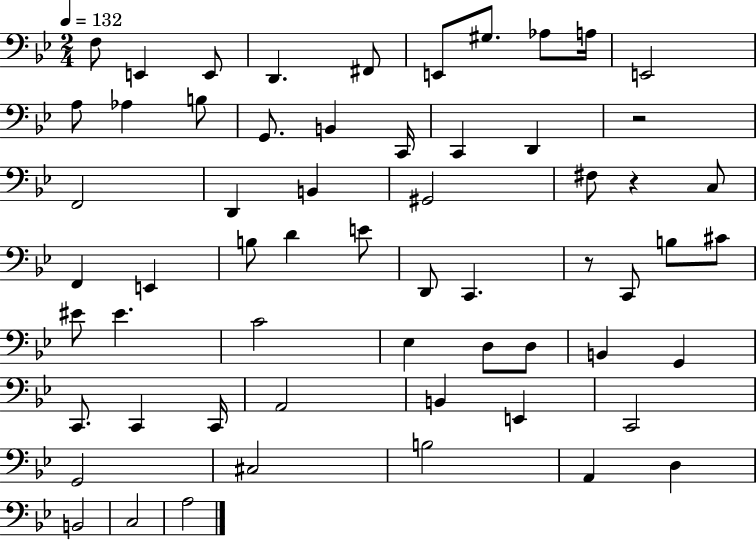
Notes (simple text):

F3/e E2/q E2/e D2/q. F#2/e E2/e G#3/e. Ab3/e A3/s E2/h A3/e Ab3/q B3/e G2/e. B2/q C2/s C2/q D2/q R/h F2/h D2/q B2/q G#2/h F#3/e R/q C3/e F2/q E2/q B3/e D4/q E4/e D2/e C2/q. R/e C2/e B3/e C#4/e E#4/e E#4/q. C4/h Eb3/q D3/e D3/e B2/q G2/q C2/e. C2/q C2/s A2/h B2/q E2/q C2/h G2/h C#3/h B3/h A2/q D3/q B2/h C3/h A3/h